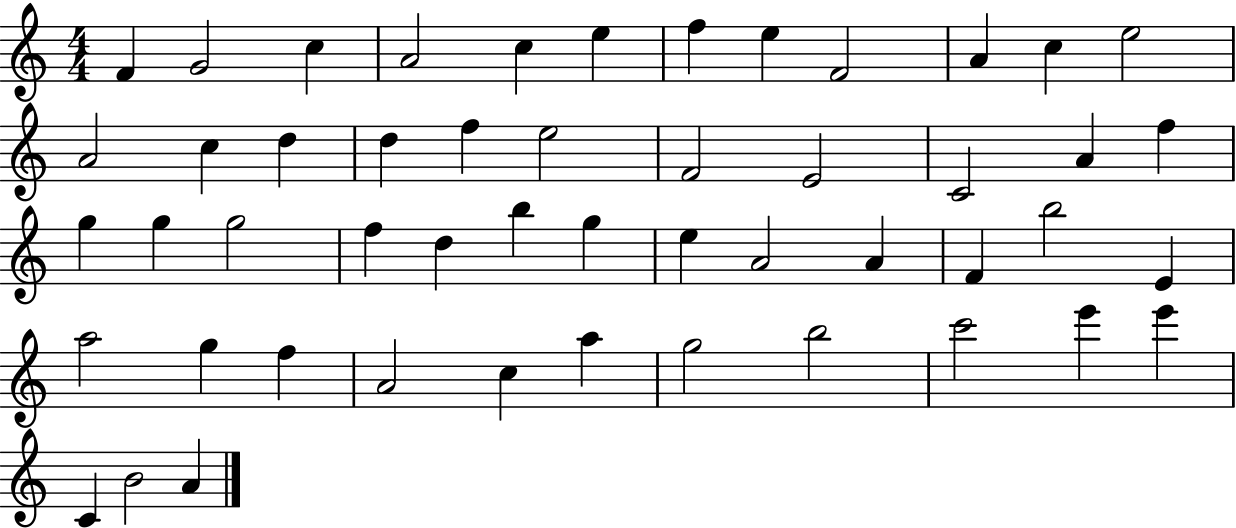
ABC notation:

X:1
T:
M:4/4
L:1/8
K:C
F2 G4 c2 | A4 c2 e2 | f2 e2 F4 | A2 c2 e4 |
A4 c2 d2 | d2 f2 e4 | F4 E4 | C4 A2 f2 |
g2 g2 g4 | f2 d2 b2 g2 | e2 A4 A2 | F2 b4 E2 |
a4 g2 f2 | A4 c2 a2 | g4 b4 | c'4 e'2 e'2 |
C2 B4 A2 |]